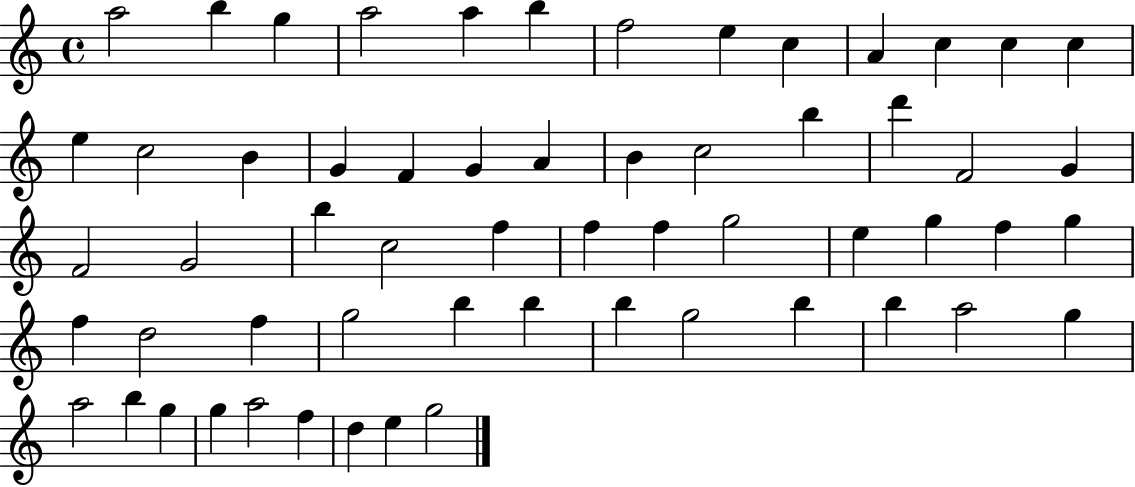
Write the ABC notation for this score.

X:1
T:
M:C
L:1/8
K:C
a4 b2 g2 | a4 a2 b2 | f4 e2 c2 | A2 c2 c2 c2 |
e2 c4 B2 | G2 F2 G2 A2 | B2 c4 b2 | d'2 F4 G2 |
F4 G4 | b2 c4 f2 | f2 f2 g4 | e2 g2 f2 g2 |
f2 d4 f2 | g4 b2 b2 | b2 g4 b2 | b2 a4 g2 |
a4 b2 g2 | g2 a4 f2 | d2 e2 g4 |]